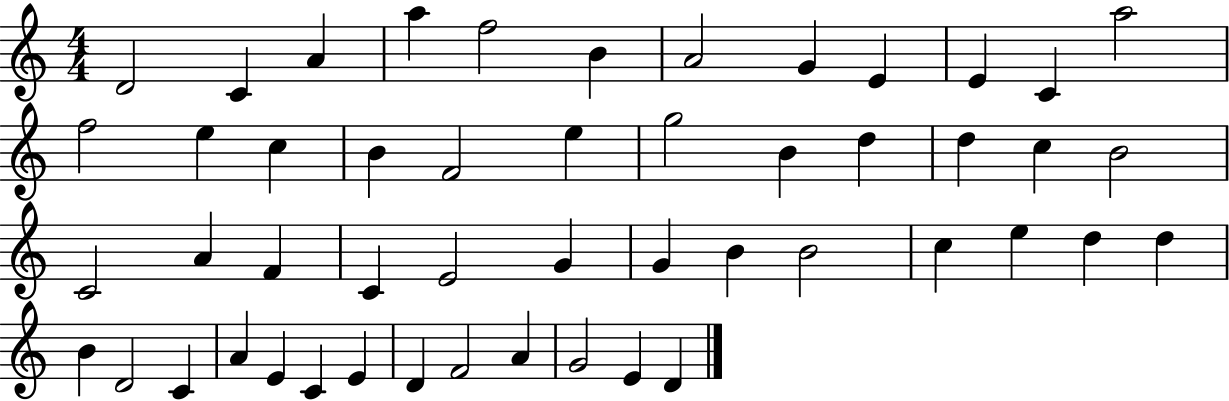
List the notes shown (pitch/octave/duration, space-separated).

D4/h C4/q A4/q A5/q F5/h B4/q A4/h G4/q E4/q E4/q C4/q A5/h F5/h E5/q C5/q B4/q F4/h E5/q G5/h B4/q D5/q D5/q C5/q B4/h C4/h A4/q F4/q C4/q E4/h G4/q G4/q B4/q B4/h C5/q E5/q D5/q D5/q B4/q D4/h C4/q A4/q E4/q C4/q E4/q D4/q F4/h A4/q G4/h E4/q D4/q